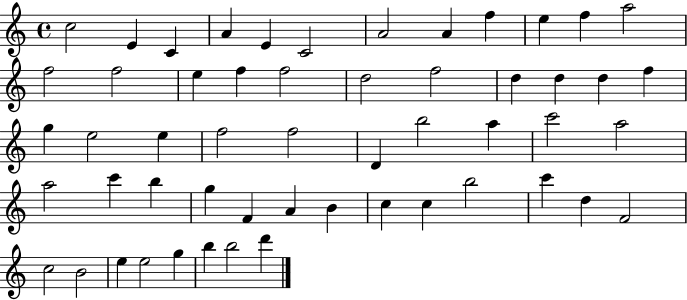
X:1
T:
M:C
L:1/8
K:C
c4 E2 C2 | A2 E2 C4 | A4 A2 f2 | e2 f2 a4 |
f4 f4 | e2 f2 f4 | d4 f4 | d2 d2 d2 f2 |
g2 e4 e2 | f4 f4 | D2 b4 a2 | c'4 a4 |
a4 c'2 b2 | g2 F2 A2 B2 | c2 c2 b4 | c'2 d2 F4 |
c4 B4 | e2 e4 g2 | b2 b4 d'2 |]